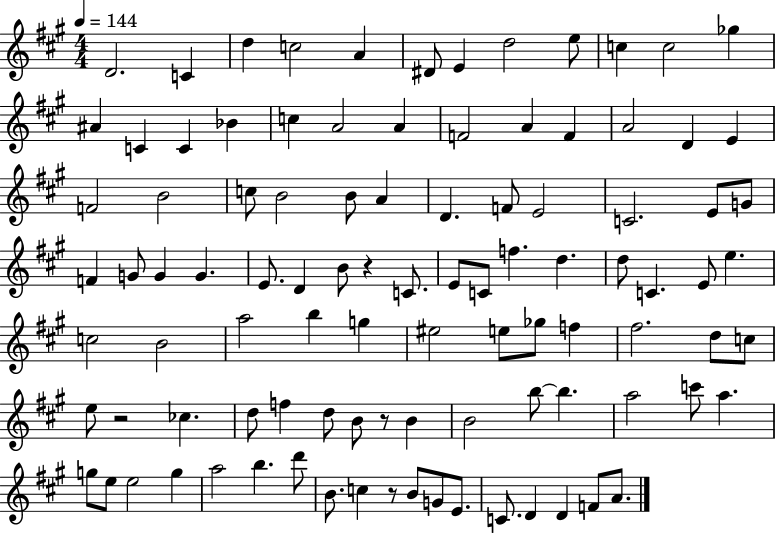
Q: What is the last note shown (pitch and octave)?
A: A4